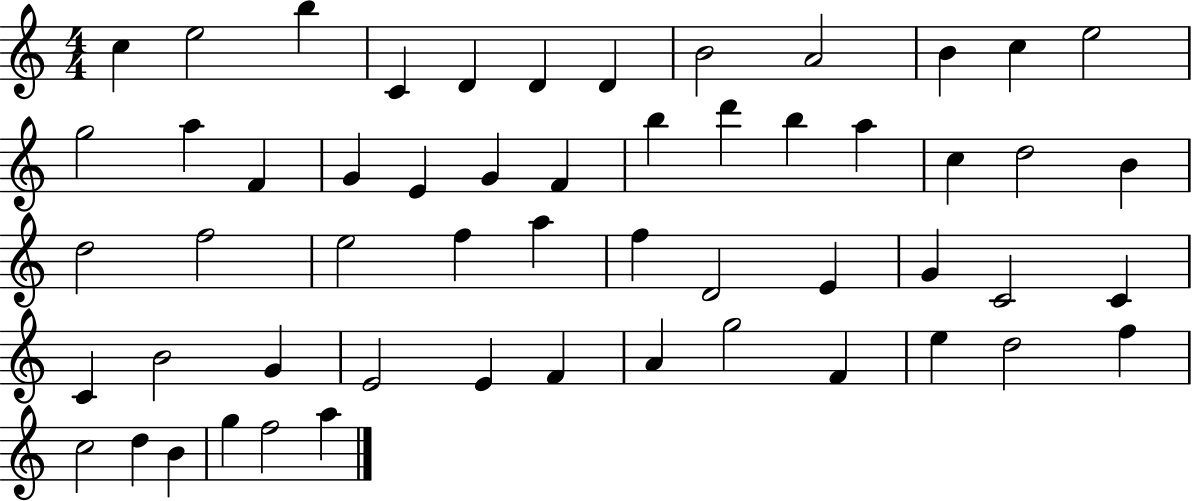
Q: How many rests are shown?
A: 0